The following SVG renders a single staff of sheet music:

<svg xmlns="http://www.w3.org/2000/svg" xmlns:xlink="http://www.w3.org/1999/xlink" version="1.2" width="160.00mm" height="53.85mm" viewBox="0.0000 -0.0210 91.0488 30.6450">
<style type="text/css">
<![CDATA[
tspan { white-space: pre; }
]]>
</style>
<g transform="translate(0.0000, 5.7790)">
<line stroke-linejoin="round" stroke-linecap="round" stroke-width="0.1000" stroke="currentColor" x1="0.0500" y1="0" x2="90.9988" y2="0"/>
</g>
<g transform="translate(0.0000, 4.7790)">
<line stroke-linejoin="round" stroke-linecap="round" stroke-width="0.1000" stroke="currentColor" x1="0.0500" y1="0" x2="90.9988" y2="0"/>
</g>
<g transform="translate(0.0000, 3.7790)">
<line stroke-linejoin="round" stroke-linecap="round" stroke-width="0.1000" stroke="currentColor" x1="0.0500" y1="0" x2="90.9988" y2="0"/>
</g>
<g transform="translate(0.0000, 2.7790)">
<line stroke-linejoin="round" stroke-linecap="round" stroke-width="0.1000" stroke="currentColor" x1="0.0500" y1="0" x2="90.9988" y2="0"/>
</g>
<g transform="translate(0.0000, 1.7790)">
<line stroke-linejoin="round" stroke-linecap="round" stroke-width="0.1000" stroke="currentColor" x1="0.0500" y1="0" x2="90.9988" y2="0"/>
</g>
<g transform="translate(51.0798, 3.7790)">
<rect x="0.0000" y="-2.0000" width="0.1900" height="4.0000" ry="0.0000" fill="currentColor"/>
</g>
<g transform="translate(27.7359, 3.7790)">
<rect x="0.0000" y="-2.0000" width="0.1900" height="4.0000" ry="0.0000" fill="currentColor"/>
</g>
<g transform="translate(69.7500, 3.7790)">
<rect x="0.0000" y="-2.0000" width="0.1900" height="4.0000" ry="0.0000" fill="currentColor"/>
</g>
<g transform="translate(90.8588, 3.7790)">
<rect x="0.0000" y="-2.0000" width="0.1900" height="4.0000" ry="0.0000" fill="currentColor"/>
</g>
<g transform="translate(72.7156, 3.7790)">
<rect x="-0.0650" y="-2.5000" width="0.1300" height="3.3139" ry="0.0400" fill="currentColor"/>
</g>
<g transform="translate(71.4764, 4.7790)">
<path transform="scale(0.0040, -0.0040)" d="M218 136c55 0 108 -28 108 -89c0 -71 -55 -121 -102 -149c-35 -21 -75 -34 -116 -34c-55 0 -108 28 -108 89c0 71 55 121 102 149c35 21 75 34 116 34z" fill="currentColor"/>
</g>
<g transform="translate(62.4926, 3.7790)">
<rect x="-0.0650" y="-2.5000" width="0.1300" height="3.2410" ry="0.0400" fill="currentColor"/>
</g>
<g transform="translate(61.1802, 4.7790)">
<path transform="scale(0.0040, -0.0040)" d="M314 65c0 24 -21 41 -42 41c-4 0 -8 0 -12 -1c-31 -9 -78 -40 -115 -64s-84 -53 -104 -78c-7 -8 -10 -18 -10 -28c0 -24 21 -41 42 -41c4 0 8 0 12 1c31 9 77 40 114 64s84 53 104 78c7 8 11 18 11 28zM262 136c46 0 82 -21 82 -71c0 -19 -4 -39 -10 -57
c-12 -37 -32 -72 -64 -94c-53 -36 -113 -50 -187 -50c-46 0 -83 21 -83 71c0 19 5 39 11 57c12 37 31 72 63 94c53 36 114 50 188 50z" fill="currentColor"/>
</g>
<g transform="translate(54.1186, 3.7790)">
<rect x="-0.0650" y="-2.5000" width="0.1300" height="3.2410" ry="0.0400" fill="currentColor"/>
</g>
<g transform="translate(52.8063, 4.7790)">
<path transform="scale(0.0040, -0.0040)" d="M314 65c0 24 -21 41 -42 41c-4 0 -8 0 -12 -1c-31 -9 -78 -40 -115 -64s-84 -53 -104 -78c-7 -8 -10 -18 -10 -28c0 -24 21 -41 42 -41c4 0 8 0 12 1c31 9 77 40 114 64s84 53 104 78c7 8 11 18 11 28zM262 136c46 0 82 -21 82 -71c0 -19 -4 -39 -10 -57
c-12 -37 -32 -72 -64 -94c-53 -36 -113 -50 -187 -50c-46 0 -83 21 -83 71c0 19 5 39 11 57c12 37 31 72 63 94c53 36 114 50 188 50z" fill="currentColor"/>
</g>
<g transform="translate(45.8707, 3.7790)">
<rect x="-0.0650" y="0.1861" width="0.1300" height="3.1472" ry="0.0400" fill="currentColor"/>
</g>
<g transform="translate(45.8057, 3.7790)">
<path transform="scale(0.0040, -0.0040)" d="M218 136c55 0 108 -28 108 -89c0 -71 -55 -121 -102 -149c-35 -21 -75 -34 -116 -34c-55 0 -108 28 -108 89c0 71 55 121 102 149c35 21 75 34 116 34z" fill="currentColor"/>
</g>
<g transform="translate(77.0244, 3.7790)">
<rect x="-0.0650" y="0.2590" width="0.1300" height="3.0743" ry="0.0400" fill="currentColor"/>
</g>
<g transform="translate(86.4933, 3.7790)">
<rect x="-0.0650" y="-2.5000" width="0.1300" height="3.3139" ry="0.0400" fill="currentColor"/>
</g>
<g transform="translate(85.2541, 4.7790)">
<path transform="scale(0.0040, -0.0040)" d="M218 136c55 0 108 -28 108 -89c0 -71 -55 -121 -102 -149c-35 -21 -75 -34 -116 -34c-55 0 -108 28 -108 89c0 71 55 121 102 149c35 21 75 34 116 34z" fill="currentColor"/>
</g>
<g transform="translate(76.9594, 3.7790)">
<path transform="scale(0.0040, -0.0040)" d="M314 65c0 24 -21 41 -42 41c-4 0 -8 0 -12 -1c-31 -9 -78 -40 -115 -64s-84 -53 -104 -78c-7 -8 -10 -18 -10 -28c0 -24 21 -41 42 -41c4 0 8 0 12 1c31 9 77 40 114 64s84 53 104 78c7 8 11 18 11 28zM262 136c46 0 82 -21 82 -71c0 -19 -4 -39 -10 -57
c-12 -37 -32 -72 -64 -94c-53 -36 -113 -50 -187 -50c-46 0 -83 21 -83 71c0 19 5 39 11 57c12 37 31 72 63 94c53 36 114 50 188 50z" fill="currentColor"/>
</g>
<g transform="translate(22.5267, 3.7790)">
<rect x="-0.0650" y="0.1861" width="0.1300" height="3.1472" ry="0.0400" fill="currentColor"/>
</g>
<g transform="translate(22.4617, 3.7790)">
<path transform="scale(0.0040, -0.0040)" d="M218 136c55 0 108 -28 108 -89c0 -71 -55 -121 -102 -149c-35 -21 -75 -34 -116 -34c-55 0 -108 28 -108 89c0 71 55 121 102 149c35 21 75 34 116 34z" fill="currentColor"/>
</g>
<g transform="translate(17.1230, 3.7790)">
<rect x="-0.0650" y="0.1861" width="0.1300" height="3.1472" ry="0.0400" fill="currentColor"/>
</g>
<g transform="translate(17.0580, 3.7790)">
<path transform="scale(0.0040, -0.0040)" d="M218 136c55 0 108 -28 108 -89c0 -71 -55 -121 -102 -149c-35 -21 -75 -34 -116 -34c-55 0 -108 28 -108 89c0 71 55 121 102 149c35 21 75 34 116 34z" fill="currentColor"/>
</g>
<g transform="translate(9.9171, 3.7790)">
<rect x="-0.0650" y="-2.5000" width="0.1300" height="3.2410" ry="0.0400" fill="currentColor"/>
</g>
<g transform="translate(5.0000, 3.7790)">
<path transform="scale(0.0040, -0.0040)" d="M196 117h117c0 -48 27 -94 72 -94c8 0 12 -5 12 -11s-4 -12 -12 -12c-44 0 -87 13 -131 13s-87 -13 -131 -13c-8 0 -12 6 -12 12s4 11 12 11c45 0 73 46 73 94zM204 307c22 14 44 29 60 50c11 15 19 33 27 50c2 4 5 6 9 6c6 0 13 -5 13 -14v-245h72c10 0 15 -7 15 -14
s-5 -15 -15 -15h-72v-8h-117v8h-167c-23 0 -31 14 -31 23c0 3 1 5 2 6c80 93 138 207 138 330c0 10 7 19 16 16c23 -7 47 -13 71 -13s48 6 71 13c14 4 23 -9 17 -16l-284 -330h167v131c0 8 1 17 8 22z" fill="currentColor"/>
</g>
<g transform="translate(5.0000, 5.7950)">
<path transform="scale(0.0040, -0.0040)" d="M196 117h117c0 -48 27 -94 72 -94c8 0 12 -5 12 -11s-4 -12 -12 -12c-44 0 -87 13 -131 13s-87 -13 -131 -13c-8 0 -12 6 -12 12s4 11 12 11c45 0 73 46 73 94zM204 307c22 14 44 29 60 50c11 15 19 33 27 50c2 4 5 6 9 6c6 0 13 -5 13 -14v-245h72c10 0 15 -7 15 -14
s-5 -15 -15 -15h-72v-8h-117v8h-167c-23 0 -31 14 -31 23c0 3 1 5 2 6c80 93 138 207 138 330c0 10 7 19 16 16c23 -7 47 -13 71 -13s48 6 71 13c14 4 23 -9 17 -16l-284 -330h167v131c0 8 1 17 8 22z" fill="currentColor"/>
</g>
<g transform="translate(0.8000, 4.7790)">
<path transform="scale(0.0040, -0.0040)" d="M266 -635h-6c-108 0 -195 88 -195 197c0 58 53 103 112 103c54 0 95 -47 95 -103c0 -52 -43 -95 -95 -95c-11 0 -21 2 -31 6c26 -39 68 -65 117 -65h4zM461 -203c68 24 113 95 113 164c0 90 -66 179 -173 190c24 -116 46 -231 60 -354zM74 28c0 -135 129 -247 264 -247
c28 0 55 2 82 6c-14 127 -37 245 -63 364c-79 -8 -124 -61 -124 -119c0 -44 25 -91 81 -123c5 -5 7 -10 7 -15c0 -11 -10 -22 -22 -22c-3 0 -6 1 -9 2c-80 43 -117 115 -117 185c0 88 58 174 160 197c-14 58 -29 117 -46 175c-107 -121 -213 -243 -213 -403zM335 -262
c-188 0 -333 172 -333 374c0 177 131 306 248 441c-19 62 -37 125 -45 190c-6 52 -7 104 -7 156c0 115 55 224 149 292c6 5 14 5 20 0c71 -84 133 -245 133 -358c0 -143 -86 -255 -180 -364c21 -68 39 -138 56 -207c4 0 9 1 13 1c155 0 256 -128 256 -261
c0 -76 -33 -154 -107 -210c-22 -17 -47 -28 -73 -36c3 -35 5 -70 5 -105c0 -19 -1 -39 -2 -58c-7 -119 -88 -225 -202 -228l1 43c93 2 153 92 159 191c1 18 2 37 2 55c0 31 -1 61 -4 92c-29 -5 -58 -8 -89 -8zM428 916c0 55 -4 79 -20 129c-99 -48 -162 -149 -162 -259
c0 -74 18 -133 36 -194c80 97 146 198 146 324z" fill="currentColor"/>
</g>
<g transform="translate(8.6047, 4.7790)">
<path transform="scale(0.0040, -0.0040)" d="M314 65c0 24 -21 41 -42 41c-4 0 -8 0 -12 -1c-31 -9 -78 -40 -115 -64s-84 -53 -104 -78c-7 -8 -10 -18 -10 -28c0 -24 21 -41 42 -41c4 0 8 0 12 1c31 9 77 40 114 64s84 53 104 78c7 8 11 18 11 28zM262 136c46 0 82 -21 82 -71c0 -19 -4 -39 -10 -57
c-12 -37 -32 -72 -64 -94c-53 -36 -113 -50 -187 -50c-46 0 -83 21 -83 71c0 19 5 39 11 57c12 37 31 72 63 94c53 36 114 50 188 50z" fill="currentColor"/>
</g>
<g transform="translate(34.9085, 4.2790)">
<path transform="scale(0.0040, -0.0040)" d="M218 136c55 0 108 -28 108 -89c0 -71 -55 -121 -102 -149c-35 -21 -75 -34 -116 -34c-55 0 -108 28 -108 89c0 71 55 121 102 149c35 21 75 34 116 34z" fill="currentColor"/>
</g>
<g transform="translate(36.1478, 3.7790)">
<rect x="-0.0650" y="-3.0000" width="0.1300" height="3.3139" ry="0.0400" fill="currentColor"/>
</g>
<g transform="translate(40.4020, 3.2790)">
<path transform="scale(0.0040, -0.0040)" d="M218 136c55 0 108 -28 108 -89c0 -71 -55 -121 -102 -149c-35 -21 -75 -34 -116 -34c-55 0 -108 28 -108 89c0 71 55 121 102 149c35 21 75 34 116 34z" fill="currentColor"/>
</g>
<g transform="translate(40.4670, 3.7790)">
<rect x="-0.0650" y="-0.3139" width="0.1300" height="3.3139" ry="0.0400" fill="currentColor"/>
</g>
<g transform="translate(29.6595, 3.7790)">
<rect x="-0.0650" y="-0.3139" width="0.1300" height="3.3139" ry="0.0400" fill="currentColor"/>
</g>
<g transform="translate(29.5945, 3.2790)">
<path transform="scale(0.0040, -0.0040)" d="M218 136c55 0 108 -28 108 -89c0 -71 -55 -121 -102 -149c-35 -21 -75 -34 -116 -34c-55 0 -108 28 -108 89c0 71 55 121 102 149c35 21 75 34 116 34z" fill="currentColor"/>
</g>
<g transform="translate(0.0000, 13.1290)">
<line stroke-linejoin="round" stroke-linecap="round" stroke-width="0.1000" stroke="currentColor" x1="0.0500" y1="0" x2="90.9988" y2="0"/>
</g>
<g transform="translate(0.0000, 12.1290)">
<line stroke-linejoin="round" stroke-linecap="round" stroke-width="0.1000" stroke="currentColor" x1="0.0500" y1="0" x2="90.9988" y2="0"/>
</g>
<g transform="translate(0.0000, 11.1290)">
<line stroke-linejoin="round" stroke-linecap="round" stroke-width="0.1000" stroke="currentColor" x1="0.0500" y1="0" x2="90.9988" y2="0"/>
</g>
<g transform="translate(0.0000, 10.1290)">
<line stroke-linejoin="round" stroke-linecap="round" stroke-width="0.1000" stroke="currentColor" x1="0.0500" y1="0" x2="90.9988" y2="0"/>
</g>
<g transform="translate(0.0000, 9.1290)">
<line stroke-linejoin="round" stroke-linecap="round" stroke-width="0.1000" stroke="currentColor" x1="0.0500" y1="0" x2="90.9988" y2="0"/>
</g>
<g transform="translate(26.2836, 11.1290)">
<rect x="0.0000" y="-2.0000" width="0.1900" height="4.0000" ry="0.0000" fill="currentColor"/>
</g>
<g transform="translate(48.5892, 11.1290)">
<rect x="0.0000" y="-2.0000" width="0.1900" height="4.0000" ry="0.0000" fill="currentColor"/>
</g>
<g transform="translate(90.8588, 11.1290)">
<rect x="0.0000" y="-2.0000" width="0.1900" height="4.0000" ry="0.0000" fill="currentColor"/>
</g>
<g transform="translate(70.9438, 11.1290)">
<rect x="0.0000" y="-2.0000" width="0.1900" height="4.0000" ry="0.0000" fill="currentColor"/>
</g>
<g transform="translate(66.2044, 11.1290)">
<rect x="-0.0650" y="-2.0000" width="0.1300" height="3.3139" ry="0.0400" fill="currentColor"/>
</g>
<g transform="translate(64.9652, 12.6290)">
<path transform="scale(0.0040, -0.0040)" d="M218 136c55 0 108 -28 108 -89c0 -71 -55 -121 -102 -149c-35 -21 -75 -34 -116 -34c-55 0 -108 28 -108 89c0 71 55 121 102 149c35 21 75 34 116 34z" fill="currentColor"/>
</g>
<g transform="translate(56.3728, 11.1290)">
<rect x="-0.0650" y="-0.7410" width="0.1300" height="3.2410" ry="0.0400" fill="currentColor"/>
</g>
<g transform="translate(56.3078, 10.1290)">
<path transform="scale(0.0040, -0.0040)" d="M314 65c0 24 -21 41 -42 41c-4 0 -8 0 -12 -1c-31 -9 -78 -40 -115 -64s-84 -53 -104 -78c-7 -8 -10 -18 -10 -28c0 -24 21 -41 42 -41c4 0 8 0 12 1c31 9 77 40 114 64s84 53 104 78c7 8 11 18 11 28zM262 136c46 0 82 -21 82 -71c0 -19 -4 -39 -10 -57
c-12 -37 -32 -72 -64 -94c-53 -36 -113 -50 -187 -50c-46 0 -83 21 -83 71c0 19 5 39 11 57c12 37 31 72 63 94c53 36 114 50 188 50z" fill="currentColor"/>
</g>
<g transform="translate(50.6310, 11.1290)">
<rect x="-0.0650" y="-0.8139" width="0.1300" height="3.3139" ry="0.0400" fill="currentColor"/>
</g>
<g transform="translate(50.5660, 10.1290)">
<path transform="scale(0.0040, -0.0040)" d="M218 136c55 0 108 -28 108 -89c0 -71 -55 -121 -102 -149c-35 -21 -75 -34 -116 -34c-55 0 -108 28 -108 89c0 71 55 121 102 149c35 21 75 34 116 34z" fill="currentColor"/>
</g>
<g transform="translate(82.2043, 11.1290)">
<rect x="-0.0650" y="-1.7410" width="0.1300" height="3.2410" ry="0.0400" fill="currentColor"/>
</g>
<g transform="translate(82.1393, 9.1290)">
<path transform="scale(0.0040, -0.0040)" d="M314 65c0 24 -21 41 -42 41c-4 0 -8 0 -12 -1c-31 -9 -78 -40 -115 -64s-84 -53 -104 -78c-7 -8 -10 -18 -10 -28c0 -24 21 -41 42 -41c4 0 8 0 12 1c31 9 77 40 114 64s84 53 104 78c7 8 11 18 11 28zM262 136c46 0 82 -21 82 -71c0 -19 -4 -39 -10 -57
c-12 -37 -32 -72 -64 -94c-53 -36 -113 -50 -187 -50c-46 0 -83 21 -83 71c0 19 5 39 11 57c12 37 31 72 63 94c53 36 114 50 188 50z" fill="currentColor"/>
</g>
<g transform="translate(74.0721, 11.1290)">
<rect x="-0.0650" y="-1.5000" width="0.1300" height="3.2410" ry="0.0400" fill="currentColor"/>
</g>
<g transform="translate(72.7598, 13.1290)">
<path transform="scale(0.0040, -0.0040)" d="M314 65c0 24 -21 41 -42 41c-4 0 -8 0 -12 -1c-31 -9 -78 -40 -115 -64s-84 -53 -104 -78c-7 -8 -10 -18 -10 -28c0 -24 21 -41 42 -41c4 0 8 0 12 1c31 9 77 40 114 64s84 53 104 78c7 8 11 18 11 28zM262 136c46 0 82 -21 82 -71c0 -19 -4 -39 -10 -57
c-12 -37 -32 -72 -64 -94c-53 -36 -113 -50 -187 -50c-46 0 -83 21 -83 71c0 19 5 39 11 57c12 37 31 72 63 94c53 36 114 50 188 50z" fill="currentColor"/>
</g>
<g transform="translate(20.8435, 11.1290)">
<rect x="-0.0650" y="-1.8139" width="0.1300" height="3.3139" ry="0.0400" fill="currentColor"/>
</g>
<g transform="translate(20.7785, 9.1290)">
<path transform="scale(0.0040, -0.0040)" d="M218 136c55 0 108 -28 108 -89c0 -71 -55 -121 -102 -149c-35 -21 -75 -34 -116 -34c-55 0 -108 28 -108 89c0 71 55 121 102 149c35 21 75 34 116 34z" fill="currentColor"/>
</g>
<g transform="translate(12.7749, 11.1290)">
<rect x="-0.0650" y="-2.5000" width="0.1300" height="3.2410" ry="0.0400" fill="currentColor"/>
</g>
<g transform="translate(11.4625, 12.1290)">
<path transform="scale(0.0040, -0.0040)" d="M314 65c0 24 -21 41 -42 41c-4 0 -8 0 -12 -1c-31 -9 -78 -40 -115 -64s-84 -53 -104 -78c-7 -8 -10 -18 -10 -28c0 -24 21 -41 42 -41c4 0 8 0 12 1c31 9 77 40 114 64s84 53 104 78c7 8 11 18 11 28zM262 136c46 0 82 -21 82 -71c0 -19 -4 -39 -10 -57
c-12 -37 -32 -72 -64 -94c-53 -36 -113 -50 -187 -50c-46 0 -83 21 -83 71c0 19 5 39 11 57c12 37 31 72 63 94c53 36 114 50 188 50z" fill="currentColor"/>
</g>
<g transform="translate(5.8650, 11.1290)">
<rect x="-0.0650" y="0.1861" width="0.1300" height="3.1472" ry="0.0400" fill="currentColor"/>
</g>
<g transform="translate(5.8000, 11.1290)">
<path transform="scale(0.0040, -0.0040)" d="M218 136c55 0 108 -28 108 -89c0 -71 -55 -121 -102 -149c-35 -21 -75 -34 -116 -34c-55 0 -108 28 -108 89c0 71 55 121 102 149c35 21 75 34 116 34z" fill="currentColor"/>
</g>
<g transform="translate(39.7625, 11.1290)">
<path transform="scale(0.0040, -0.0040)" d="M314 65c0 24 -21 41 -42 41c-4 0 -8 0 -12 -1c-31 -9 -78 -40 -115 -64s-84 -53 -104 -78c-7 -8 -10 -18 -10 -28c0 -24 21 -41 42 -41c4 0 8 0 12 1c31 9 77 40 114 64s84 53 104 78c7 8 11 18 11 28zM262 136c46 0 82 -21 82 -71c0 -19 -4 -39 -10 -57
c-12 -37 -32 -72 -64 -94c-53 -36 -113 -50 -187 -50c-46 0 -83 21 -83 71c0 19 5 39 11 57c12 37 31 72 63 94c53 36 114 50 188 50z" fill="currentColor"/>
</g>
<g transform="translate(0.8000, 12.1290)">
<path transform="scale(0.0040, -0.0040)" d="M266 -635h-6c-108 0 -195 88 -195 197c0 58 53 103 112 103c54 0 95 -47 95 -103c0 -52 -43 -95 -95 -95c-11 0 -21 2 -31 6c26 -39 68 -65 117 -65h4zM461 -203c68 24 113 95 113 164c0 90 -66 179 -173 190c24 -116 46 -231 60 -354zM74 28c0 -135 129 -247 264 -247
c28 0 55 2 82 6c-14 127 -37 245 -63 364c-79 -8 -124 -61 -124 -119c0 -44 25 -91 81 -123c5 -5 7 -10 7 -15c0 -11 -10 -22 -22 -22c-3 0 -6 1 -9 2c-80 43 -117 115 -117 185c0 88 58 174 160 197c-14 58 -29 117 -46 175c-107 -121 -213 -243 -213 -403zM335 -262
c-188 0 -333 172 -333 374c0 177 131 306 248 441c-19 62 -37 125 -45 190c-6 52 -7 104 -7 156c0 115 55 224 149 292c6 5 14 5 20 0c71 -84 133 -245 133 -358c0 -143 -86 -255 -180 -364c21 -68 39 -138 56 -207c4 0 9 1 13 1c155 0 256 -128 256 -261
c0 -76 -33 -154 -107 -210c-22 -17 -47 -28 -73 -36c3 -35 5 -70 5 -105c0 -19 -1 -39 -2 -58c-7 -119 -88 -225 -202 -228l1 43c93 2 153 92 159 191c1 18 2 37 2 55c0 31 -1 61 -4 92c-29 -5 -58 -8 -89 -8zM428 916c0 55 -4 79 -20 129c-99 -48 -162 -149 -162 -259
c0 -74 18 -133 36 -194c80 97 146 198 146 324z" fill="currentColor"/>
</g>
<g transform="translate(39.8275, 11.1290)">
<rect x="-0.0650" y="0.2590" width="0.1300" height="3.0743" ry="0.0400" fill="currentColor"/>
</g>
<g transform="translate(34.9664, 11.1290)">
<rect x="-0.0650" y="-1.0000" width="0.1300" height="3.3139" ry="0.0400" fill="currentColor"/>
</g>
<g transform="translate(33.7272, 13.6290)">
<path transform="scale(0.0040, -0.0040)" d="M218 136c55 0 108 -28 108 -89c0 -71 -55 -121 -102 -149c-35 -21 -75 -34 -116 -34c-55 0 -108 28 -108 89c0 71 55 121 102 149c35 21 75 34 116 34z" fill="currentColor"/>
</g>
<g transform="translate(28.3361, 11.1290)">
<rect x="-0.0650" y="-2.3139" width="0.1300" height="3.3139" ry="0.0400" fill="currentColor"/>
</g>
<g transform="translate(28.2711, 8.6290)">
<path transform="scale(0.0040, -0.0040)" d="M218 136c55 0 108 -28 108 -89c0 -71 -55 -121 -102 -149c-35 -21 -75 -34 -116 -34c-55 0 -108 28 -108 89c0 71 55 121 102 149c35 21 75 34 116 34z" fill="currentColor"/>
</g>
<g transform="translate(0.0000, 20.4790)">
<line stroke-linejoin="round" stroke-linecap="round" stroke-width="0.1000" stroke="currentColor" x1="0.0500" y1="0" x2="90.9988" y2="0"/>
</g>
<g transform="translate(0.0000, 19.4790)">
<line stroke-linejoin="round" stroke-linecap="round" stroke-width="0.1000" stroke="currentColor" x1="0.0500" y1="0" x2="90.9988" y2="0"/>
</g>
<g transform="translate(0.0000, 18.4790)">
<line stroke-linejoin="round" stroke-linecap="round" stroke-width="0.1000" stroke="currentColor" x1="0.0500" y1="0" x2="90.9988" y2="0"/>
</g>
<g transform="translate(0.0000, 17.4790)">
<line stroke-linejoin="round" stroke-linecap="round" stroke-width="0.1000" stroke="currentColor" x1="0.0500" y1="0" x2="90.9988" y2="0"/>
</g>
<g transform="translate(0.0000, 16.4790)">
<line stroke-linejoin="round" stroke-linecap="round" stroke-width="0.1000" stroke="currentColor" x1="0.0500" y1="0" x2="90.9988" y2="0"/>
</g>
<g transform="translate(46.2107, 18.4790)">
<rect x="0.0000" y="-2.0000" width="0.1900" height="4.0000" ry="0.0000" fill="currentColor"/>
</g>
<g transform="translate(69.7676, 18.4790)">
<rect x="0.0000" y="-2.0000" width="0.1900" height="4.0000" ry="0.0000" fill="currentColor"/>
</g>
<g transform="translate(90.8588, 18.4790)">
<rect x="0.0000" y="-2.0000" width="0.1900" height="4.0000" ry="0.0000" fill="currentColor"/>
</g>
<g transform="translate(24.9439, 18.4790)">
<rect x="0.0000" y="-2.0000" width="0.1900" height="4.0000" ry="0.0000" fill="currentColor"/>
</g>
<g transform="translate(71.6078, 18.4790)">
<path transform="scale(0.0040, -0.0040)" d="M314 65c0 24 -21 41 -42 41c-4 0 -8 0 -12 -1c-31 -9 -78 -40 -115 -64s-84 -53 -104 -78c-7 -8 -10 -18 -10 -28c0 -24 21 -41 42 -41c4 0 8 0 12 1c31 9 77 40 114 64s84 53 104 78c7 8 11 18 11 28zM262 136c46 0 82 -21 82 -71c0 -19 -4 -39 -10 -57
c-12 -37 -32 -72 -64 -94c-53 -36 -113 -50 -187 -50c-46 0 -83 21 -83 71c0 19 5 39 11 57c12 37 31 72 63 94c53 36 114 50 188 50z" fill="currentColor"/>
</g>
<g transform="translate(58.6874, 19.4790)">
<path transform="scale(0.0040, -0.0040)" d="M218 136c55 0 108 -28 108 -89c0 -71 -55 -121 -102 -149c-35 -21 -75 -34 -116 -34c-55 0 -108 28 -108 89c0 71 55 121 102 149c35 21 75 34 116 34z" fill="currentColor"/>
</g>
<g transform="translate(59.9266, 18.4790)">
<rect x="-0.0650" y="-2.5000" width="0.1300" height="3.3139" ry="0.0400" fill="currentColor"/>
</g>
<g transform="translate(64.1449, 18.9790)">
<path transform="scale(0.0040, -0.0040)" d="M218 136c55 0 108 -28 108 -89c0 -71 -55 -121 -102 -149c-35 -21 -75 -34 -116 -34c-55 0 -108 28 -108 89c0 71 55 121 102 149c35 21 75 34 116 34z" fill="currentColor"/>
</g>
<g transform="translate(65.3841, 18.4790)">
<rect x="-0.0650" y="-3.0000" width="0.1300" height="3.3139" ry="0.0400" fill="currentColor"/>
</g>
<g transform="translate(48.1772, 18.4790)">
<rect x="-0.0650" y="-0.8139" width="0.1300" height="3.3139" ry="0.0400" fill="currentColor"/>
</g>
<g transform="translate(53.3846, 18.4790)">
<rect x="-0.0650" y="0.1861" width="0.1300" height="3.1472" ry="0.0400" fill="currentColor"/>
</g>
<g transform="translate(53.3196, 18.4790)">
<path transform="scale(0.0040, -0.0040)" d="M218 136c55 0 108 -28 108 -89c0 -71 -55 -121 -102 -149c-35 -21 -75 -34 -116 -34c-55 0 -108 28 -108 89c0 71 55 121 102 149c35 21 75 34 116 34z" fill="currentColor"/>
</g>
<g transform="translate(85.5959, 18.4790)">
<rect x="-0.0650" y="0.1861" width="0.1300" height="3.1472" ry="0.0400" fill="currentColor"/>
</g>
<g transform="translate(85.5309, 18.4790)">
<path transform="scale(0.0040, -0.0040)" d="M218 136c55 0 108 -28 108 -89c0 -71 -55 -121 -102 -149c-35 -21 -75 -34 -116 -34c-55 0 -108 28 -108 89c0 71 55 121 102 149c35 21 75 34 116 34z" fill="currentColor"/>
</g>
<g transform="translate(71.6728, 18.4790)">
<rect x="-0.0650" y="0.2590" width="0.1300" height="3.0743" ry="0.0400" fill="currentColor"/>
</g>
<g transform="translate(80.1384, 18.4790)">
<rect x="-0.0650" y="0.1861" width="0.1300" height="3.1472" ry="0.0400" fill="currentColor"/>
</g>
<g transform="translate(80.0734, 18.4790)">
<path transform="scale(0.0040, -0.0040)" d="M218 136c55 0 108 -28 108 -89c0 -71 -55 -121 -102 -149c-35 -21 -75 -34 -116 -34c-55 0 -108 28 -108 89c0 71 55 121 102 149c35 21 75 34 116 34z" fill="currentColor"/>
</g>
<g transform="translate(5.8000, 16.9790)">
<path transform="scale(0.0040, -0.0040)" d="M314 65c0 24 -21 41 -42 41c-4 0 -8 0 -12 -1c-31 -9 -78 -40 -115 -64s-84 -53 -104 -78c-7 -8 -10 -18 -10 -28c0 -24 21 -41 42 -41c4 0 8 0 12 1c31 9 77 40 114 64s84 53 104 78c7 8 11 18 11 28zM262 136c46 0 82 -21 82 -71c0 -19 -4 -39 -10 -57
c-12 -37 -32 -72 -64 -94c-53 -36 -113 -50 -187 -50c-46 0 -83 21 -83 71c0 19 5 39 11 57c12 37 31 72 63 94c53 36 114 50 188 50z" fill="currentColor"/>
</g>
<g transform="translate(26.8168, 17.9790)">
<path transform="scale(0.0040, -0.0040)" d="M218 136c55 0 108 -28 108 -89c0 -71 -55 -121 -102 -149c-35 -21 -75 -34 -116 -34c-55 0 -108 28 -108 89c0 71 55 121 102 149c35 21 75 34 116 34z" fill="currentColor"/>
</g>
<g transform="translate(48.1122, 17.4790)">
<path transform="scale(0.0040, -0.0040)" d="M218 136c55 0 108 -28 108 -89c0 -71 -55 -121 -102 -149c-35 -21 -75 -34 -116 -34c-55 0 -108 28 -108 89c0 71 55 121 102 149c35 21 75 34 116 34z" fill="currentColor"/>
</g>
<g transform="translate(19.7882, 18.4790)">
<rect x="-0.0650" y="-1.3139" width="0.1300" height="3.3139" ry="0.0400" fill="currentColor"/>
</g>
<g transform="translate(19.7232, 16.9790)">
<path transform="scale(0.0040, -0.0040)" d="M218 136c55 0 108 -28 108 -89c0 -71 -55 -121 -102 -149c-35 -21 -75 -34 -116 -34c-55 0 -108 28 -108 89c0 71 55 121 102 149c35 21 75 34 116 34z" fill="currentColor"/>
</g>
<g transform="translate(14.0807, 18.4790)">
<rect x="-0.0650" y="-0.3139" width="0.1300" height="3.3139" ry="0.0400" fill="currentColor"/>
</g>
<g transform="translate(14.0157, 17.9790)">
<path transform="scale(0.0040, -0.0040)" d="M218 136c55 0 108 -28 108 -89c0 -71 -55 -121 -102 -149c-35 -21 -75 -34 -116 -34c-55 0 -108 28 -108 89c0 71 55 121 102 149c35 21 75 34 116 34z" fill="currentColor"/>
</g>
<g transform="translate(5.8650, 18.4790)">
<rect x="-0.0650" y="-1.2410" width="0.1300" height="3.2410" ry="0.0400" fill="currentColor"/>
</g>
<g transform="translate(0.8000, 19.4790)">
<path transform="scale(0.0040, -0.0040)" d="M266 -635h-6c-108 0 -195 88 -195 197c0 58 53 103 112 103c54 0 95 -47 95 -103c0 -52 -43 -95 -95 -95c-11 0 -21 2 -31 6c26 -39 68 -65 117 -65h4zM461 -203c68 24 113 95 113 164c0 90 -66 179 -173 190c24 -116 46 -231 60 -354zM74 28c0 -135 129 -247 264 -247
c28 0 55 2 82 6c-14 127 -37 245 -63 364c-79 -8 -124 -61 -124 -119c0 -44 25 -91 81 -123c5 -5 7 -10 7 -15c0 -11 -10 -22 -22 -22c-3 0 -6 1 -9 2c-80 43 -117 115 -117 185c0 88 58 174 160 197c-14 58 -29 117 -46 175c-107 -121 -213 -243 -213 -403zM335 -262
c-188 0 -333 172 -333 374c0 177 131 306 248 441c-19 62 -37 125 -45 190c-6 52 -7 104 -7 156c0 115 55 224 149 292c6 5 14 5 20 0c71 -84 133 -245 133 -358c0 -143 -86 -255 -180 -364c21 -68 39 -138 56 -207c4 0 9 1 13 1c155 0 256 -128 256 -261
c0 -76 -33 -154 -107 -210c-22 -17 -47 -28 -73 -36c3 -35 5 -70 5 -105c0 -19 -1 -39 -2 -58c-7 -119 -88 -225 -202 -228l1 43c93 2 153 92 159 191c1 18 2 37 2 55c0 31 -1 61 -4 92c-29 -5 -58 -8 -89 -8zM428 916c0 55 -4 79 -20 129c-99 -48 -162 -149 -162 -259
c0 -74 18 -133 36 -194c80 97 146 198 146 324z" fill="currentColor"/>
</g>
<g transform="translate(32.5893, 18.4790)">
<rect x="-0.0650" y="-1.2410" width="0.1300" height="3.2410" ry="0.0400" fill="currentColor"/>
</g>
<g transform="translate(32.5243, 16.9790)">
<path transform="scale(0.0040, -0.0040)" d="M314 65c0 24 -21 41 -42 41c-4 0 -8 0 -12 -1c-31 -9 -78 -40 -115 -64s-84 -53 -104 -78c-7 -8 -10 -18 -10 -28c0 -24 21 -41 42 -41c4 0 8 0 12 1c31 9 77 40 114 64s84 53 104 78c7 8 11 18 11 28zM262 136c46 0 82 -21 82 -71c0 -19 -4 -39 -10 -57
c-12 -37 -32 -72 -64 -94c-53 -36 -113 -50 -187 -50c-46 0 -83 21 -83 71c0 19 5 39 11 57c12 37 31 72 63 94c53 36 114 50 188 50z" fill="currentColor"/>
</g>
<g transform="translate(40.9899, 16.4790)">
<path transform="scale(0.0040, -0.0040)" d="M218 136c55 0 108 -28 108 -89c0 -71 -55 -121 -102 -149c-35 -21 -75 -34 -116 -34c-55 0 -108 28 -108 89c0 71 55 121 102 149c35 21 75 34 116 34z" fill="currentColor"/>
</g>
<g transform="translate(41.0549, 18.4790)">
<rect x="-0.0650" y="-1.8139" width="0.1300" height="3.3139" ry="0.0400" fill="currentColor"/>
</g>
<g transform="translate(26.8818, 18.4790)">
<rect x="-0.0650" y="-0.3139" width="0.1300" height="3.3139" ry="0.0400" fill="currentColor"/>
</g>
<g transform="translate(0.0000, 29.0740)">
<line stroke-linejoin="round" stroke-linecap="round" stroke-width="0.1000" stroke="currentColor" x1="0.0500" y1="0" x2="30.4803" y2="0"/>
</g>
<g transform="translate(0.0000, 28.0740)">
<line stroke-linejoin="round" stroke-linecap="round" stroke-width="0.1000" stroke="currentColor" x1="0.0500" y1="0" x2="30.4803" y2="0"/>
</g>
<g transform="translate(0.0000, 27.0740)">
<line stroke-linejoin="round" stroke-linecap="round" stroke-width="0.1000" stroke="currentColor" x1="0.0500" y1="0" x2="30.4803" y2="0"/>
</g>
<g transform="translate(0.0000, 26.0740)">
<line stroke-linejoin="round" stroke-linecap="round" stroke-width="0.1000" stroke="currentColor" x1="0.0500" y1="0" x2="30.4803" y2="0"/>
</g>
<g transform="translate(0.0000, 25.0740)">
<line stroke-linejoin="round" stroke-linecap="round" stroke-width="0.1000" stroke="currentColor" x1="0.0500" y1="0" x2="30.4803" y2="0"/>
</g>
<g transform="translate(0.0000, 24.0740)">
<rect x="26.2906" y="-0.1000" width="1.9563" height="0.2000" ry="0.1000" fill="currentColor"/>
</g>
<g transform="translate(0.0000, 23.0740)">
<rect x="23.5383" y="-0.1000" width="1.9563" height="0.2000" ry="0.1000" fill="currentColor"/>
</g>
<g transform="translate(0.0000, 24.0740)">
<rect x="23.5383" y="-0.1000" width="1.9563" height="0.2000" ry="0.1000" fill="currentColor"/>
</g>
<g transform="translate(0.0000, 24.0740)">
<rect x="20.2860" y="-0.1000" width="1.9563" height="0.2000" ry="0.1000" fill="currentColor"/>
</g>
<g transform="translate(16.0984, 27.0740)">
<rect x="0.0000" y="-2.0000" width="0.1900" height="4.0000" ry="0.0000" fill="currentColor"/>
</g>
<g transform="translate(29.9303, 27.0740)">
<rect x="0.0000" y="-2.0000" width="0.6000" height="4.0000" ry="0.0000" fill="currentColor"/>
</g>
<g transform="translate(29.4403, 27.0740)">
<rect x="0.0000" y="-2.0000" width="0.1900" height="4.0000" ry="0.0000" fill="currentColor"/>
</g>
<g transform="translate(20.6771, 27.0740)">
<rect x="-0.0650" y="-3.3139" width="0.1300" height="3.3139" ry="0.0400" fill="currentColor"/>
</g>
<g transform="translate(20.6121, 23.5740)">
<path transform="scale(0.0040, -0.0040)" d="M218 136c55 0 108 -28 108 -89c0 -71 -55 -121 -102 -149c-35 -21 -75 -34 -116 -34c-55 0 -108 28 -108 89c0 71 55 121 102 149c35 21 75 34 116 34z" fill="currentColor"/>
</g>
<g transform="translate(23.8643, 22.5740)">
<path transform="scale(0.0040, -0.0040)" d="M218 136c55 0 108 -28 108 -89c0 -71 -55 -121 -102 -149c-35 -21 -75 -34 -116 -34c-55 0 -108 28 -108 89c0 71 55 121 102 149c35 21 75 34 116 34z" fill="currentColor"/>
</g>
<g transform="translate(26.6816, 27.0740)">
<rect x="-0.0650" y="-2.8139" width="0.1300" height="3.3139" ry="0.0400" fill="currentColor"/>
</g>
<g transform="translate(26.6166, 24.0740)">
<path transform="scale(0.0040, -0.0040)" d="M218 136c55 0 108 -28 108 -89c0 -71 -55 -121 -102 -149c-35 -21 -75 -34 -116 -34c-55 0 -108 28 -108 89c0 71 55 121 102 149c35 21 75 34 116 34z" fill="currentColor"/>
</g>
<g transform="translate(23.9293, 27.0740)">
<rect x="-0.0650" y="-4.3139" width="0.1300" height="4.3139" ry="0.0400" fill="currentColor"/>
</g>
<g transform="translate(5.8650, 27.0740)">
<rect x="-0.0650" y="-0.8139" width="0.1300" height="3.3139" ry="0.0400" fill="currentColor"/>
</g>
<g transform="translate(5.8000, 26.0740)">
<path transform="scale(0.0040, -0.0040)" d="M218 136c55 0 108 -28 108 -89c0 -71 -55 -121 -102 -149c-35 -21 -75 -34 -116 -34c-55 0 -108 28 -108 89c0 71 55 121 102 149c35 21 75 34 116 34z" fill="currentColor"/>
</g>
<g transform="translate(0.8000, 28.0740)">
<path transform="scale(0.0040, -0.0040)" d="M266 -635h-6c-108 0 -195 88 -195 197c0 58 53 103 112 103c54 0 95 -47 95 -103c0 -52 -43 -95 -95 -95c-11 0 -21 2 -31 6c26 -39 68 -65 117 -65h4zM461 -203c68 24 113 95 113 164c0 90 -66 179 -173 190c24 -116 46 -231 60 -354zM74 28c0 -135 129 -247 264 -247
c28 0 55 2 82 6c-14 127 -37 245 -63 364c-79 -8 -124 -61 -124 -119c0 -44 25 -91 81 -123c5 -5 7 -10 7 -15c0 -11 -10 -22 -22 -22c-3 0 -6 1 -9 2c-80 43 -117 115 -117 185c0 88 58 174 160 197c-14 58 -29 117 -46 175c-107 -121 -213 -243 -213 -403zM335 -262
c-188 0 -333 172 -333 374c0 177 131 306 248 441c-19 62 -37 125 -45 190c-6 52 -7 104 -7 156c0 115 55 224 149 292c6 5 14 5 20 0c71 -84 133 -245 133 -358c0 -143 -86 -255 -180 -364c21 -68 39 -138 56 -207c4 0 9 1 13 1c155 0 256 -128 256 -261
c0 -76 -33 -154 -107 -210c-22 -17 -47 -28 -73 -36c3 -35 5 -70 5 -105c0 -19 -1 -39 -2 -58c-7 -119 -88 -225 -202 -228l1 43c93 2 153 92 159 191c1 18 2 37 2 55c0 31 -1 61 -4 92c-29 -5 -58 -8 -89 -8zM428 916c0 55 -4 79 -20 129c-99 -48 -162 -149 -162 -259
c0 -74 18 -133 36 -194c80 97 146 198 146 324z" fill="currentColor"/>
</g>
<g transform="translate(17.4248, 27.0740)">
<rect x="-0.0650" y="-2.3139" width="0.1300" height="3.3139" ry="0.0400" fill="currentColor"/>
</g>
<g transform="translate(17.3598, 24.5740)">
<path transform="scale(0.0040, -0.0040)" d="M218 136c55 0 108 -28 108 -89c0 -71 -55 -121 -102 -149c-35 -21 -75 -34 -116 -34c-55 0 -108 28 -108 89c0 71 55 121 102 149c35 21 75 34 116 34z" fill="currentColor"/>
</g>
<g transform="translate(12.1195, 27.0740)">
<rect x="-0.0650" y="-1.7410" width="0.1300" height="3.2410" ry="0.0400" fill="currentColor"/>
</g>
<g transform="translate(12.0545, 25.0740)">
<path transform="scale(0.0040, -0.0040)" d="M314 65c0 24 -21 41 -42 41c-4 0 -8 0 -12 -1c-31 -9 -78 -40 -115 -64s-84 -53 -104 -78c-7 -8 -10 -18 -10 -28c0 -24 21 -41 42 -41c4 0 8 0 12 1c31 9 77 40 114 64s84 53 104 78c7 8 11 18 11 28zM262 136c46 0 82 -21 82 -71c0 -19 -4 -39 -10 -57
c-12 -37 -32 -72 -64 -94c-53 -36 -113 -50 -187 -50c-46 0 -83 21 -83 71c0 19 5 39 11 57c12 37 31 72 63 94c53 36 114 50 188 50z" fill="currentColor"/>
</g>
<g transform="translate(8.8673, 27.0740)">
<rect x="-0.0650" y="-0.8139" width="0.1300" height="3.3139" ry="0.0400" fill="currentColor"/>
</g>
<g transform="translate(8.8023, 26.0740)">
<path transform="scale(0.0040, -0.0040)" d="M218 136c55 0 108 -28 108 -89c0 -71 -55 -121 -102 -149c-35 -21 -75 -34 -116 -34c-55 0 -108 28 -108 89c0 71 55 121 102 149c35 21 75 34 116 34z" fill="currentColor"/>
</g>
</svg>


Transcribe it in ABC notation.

X:1
T:
M:4/4
L:1/8
K:C
G4 B2 B2 | c2 A2 c2 B2 | G4 G4 | G2 B4 G2 |
B2 G4 f2 | g2 D2 B4 | d2 d4 F2 | E4 f4 |
e4 c2 e2 | c2 e4 f2 | d2 B2 G2 A2 | B4 B2 B2 |
d2 d2 f4 | g2 b2 d'2 a2 |]